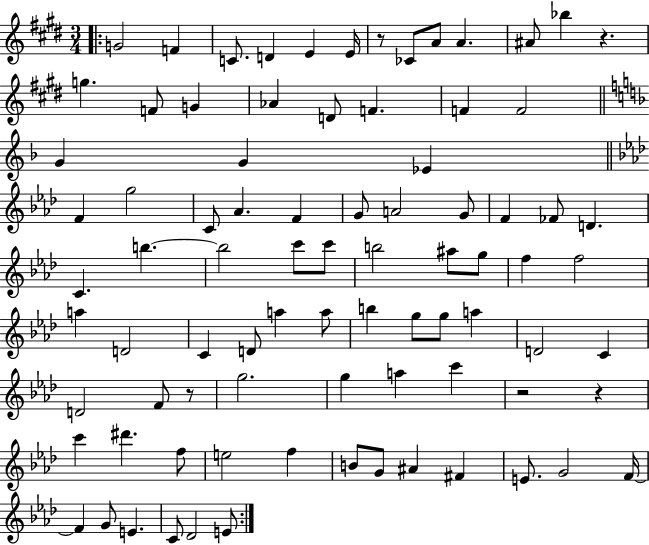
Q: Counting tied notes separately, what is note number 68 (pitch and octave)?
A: G4